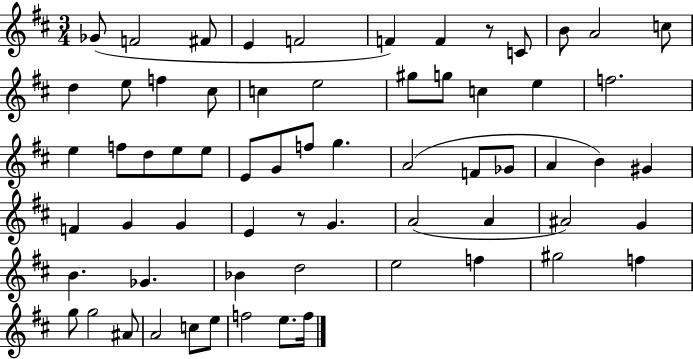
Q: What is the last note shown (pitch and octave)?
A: F5